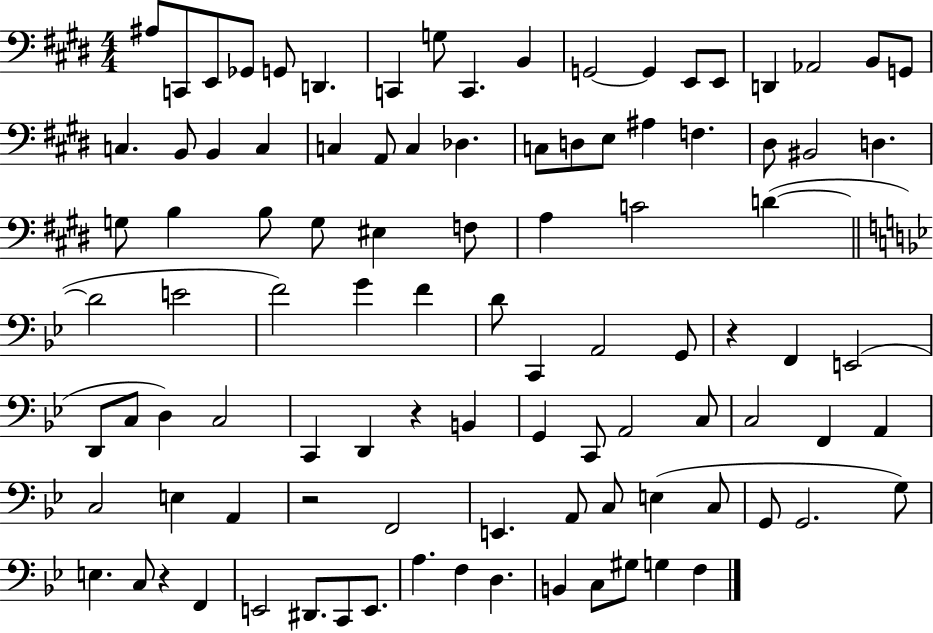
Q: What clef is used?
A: bass